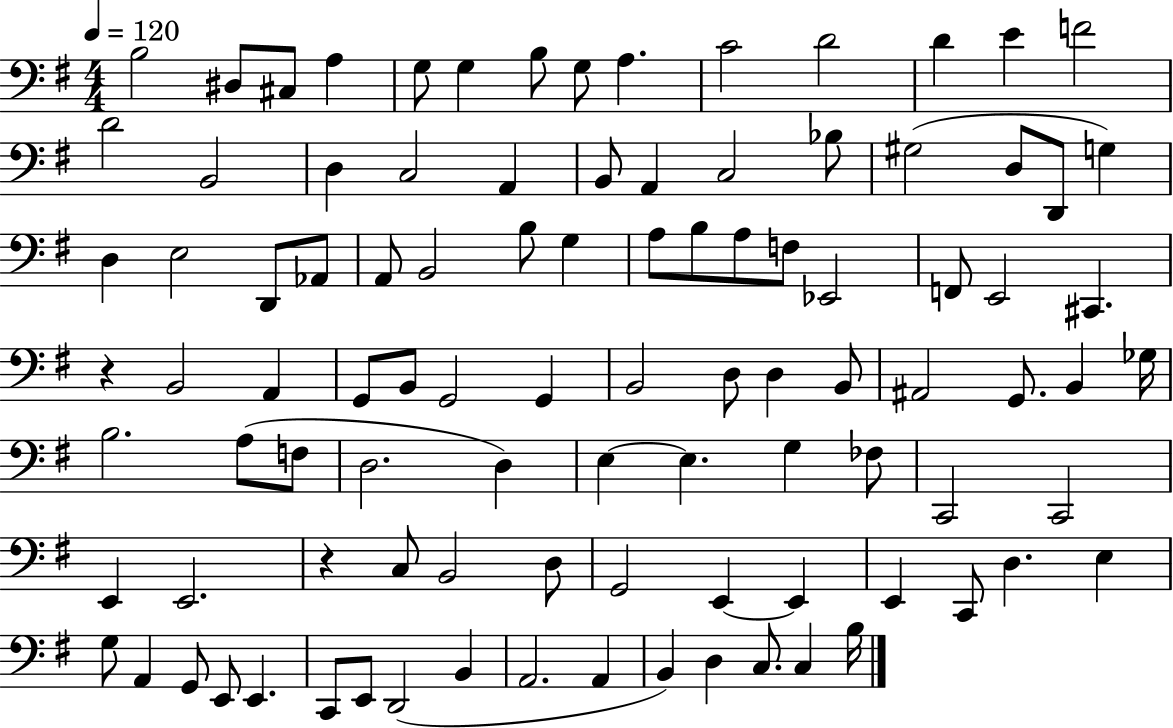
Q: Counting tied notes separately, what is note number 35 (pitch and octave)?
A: G3